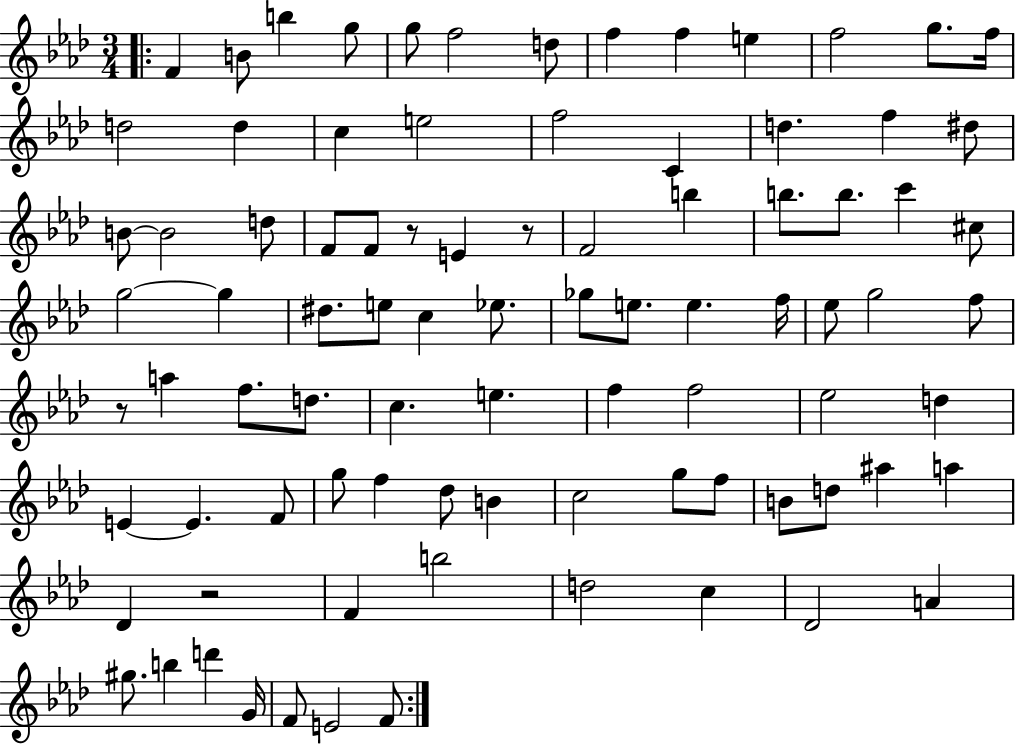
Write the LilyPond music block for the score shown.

{
  \clef treble
  \numericTimeSignature
  \time 3/4
  \key aes \major
  \repeat volta 2 { \bar ".|:" f'4 b'8 b''4 g''8 | g''8 f''2 d''8 | f''4 f''4 e''4 | f''2 g''8. f''16 | \break d''2 d''4 | c''4 e''2 | f''2 c'4 | d''4. f''4 dis''8 | \break b'8~ b'2 d''8 | f'8 f'8 r8 e'4 r8 | f'2 b''4 | b''8. b''8. c'''4 cis''8 | \break g''2~ g''4 | dis''8. e''8 c''4 ees''8. | ges''8 e''8. e''4. f''16 | ees''8 g''2 f''8 | \break r8 a''4 f''8. d''8. | c''4. e''4. | f''4 f''2 | ees''2 d''4 | \break e'4~ e'4. f'8 | g''8 f''4 des''8 b'4 | c''2 g''8 f''8 | b'8 d''8 ais''4 a''4 | \break des'4 r2 | f'4 b''2 | d''2 c''4 | des'2 a'4 | \break gis''8. b''4 d'''4 g'16 | f'8 e'2 f'8 | }
}